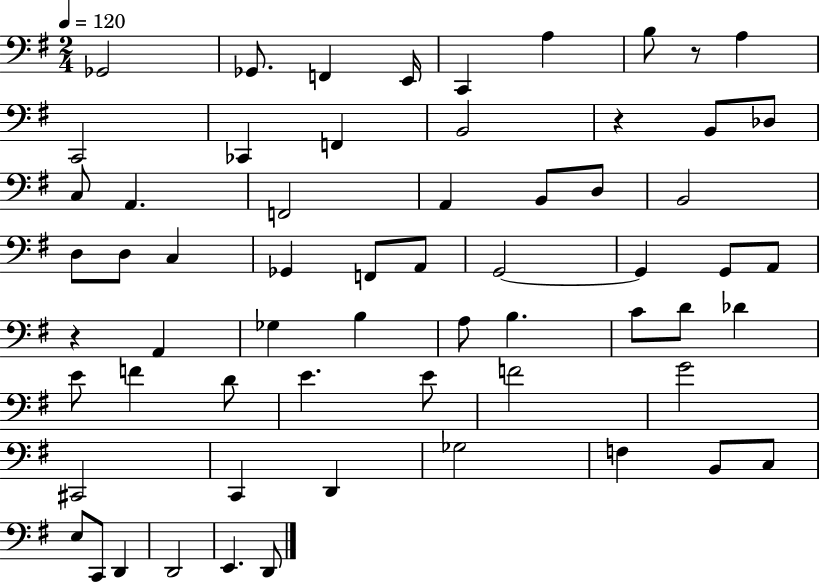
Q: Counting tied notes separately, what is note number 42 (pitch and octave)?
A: D4